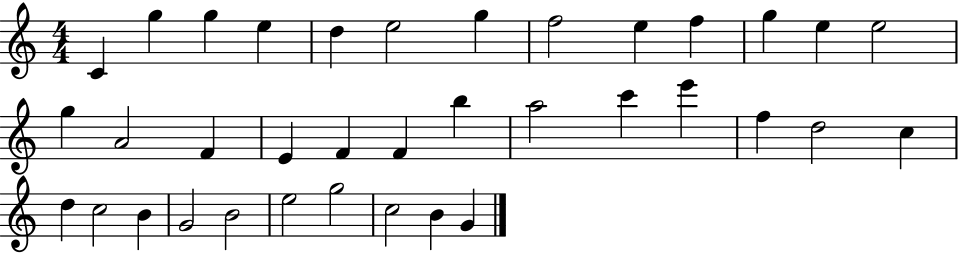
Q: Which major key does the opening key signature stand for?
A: C major